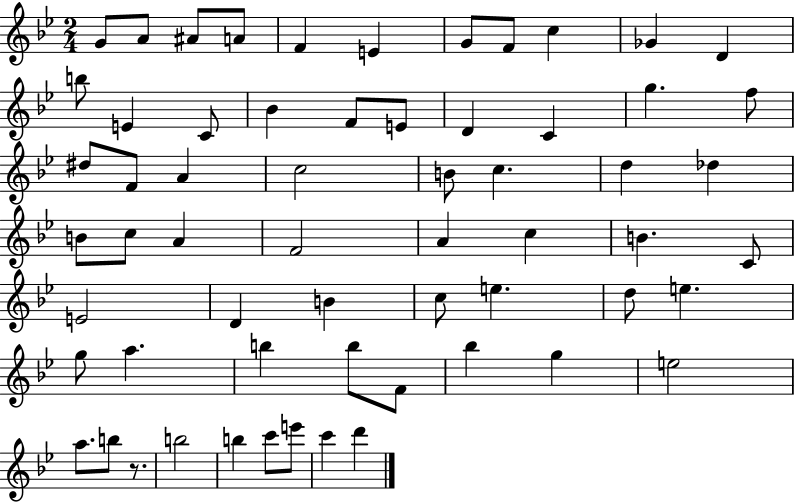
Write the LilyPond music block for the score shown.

{
  \clef treble
  \numericTimeSignature
  \time 2/4
  \key bes \major
  g'8 a'8 ais'8 a'8 | f'4 e'4 | g'8 f'8 c''4 | ges'4 d'4 | \break b''8 e'4 c'8 | bes'4 f'8 e'8 | d'4 c'4 | g''4. f''8 | \break dis''8 f'8 a'4 | c''2 | b'8 c''4. | d''4 des''4 | \break b'8 c''8 a'4 | f'2 | a'4 c''4 | b'4. c'8 | \break e'2 | d'4 b'4 | c''8 e''4. | d''8 e''4. | \break g''8 a''4. | b''4 b''8 f'8 | bes''4 g''4 | e''2 | \break a''8. b''8 r8. | b''2 | b''4 c'''8 e'''8 | c'''4 d'''4 | \break \bar "|."
}